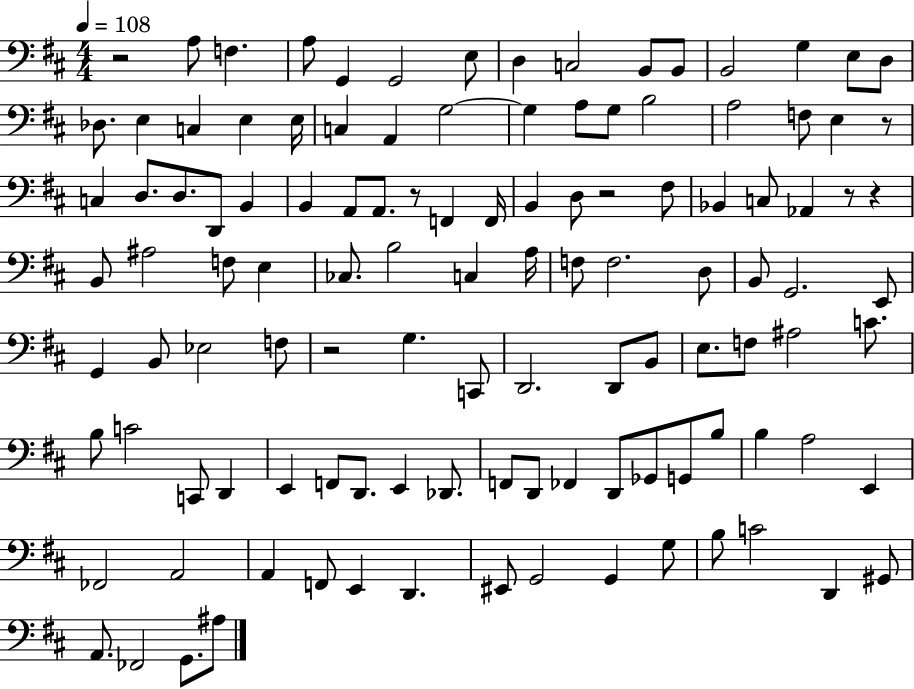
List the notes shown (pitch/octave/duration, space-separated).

R/h A3/e F3/q. A3/e G2/q G2/h E3/e D3/q C3/h B2/e B2/e B2/h G3/q E3/e D3/e Db3/e. E3/q C3/q E3/q E3/s C3/q A2/q G3/h G3/q A3/e G3/e B3/h A3/h F3/e E3/q R/e C3/q D3/e. D3/e. D2/e B2/q B2/q A2/e A2/e. R/e F2/q F2/s B2/q D3/e R/h F#3/e Bb2/q C3/e Ab2/q R/e R/q B2/e A#3/h F3/e E3/q Cb3/e. B3/h C3/q A3/s F3/e F3/h. D3/e B2/e G2/h. E2/e G2/q B2/e Eb3/h F3/e R/h G3/q. C2/e D2/h. D2/e B2/e E3/e. F3/e A#3/h C4/e. B3/e C4/h C2/e D2/q E2/q F2/e D2/e. E2/q Db2/e. F2/e D2/e Fb2/q D2/e Gb2/e G2/e B3/e B3/q A3/h E2/q Fb2/h A2/h A2/q F2/e E2/q D2/q. E#2/e G2/h G2/q G3/e B3/e C4/h D2/q G#2/e A2/e. Fb2/h G2/e. A#3/e